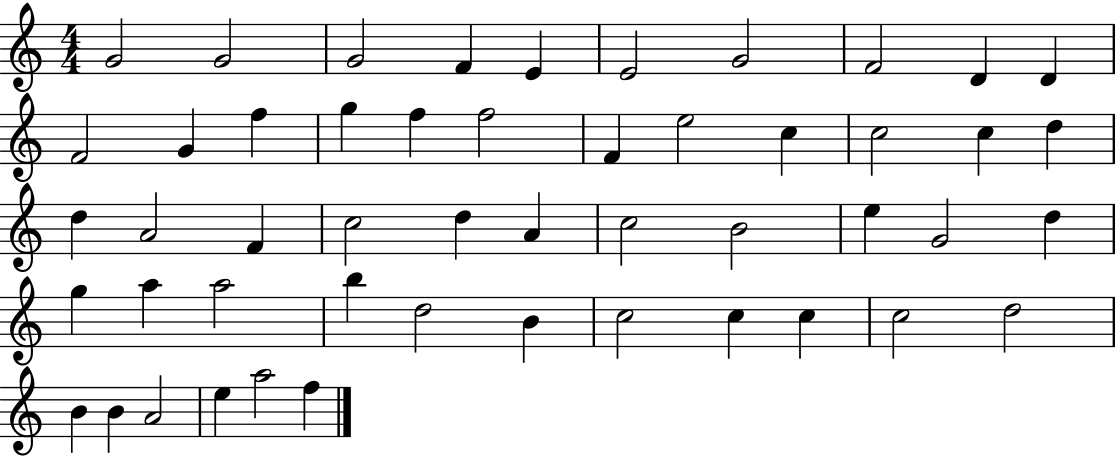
X:1
T:
M:4/4
L:1/8
K:C
G4 G4 | G4 F2 E2 | E4 G4 | F4 D2 D2 |
F4 G2 f2 | g2 f2 f4 | F2 e4 c2 | c4 c2 d2 |
d2 A4 F2 | c4 d2 A2 | c4 B4 | e2 G4 d2 |
g2 a2 a4 | b2 d4 B2 | c4 c2 c2 | c4 d4 |
B2 B2 A4 | e2 a4 f2 |]